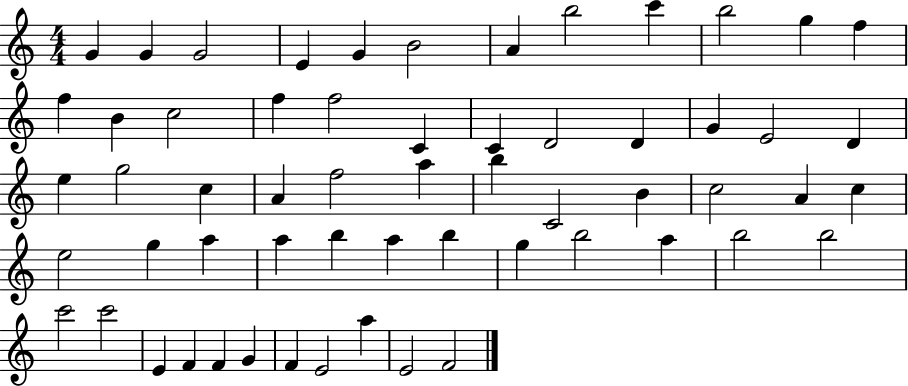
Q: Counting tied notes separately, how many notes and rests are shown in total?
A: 59